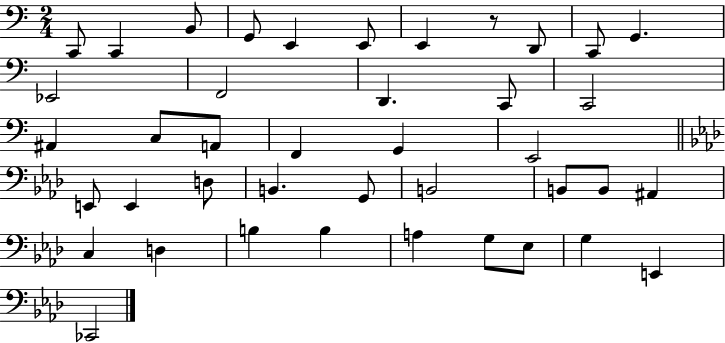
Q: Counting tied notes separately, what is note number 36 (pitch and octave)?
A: G3